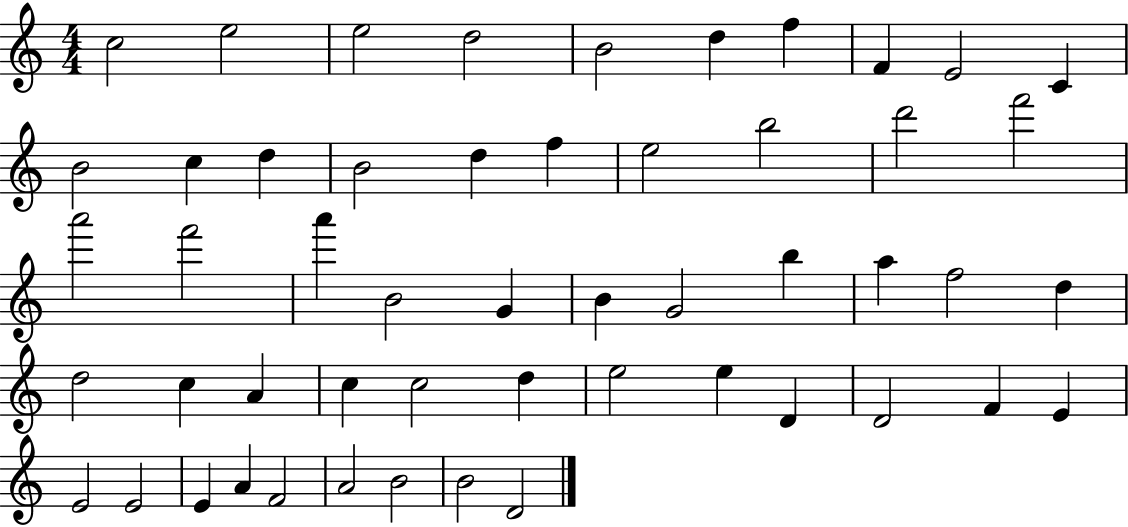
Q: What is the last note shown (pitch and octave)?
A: D4